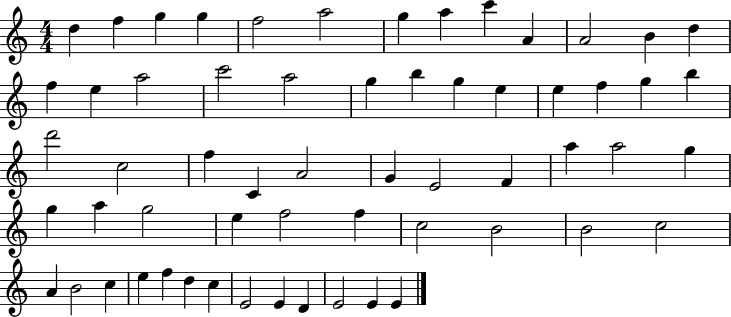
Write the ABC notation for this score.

X:1
T:
M:4/4
L:1/8
K:C
d2 f2 g2 g2 | f4 a4 | g2 a2 c'2 A2 | A4 B2 d2 |
f2 e2 a4 | c'4 a4 | g2 b2 g2 e2 | e2 f2 g2 b2 |
d'4 c4 | f2 C2 A4 | G2 E4 F2 | a2 a4 g2 |
g2 a2 g4 | e2 f4 f2 | c4 B4 | B4 c4 |
A2 B4 c2 | e2 f2 d2 c2 | E4 E2 D2 | E4 E2 E2 |]